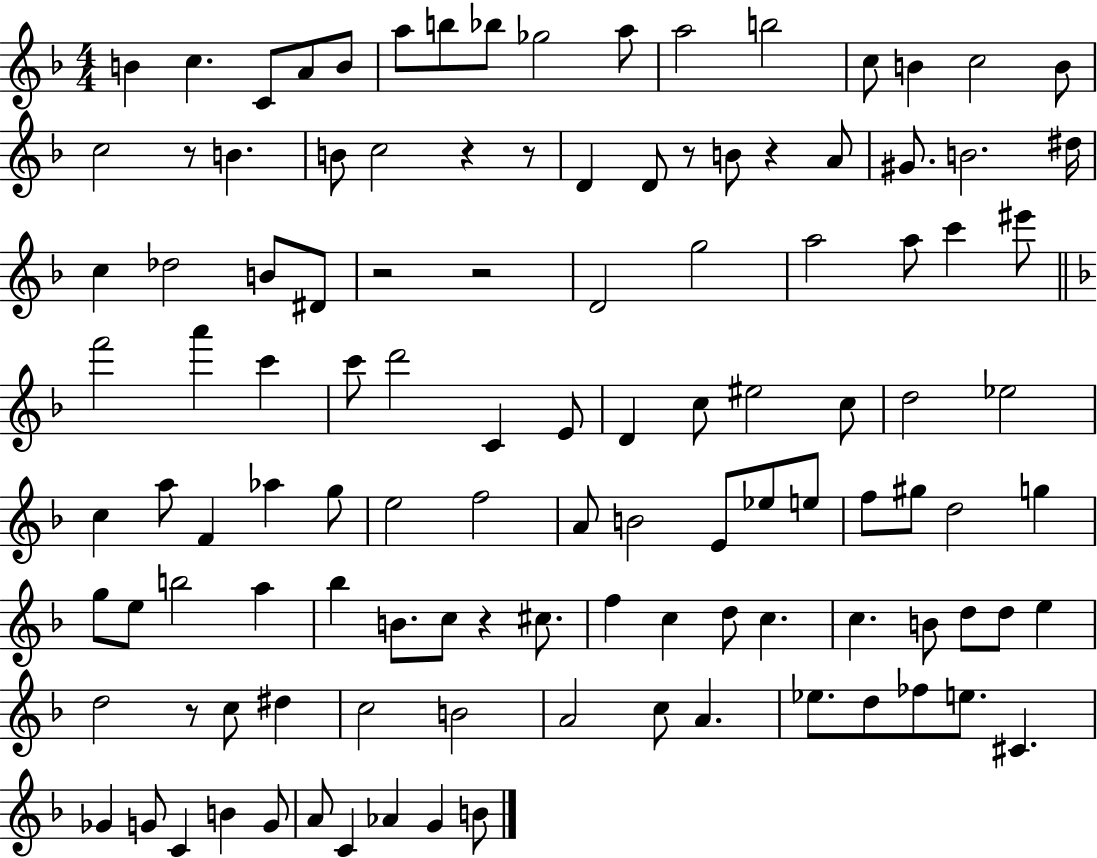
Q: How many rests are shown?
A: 9